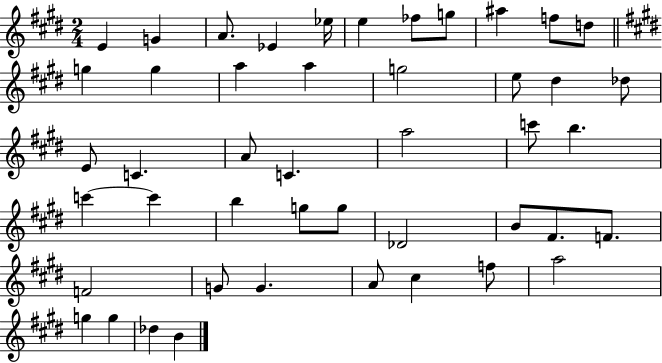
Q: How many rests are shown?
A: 0